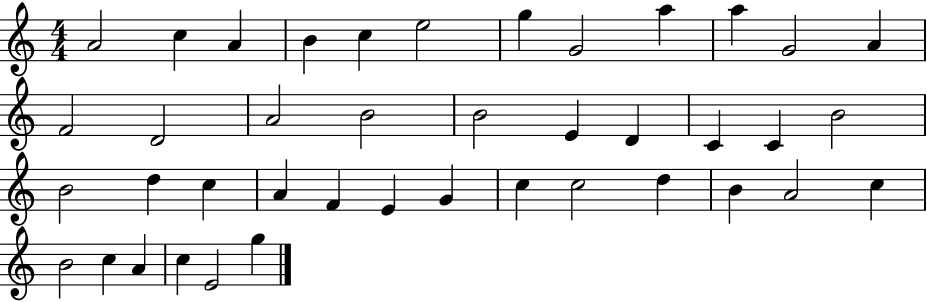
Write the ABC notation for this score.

X:1
T:
M:4/4
L:1/8
K:C
A4 c2 A2 | B2 c2 e4 | g2 G4 a2 | a2 G4 A2 |
F4 D4 | A4 B4 | B4 E2 D2 | C2 C2 B4 |
B4 d2 c2 | A2 F2 E2 G2 | c2 c4 d2 | B2 A4 c2 |
B4 c2 A2 | c2 E4 g2 |]